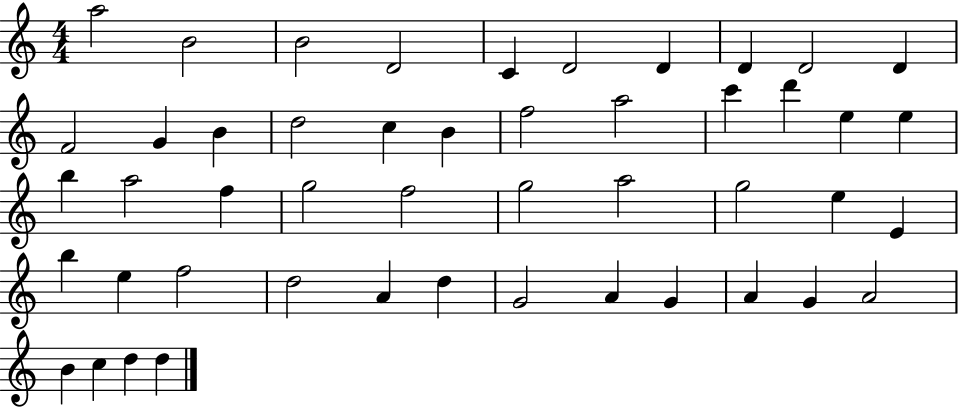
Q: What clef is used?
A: treble